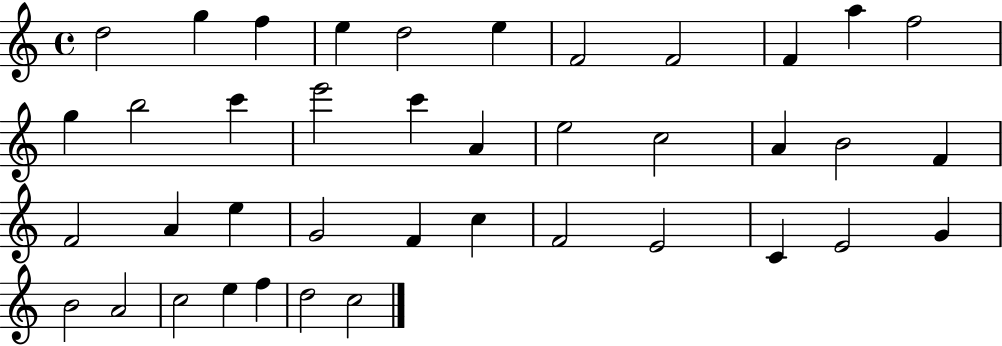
D5/h G5/q F5/q E5/q D5/h E5/q F4/h F4/h F4/q A5/q F5/h G5/q B5/h C6/q E6/h C6/q A4/q E5/h C5/h A4/q B4/h F4/q F4/h A4/q E5/q G4/h F4/q C5/q F4/h E4/h C4/q E4/h G4/q B4/h A4/h C5/h E5/q F5/q D5/h C5/h